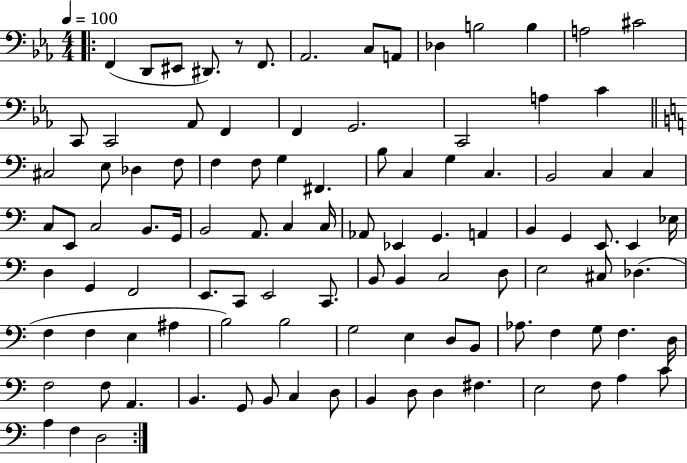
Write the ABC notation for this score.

X:1
T:
M:4/4
L:1/8
Q:1/4=100
K:Eb clef=bass
|: (F,,2 D,, ^E,, ^D,,3/2) z F,,3/2 | A,,6 C, =A,, | _D,2 =B,4 =B,2 | =A,4 ^C4 |
C,, C,,4 A,, F,,2 | F,,2 G,,6 | C,,4 =A,2 C2 ||
K:C clef=bass
^C,4 E, _D,2 F, | F,2 F, G,2 ^F,,3 | B, C,2 G,2 C,3 | B,,4 C,2 C,2 |
C, E,, C,4 B,,3/2 G,,/2 | B,,4 A,,3/2 C,2 C,/2 | _A,, _E,,2 G,,3 =A,,2 | B,,2 G,,2 E,,3/2 E,,2 _E,/2 |
D,2 G,,2 F,,4 | E,,3/2 C,, E,,4 C,,3/2 | B,, B,,2 C,4 D, | E,4 ^C, (_D,3 |
F,2 F,2 E,2 ^A,2 | B,4) B,4 | G,4 E,2 D, B,, | _A,3/2 F,2 G, F,3 D,/2 |
F,4 F, A,,3 | B,,3 G,, B,, C,2 D, | B,,2 D, D,2 ^F,3 | E,4 F, A,2 C |
A,2 F,2 D,4 :|